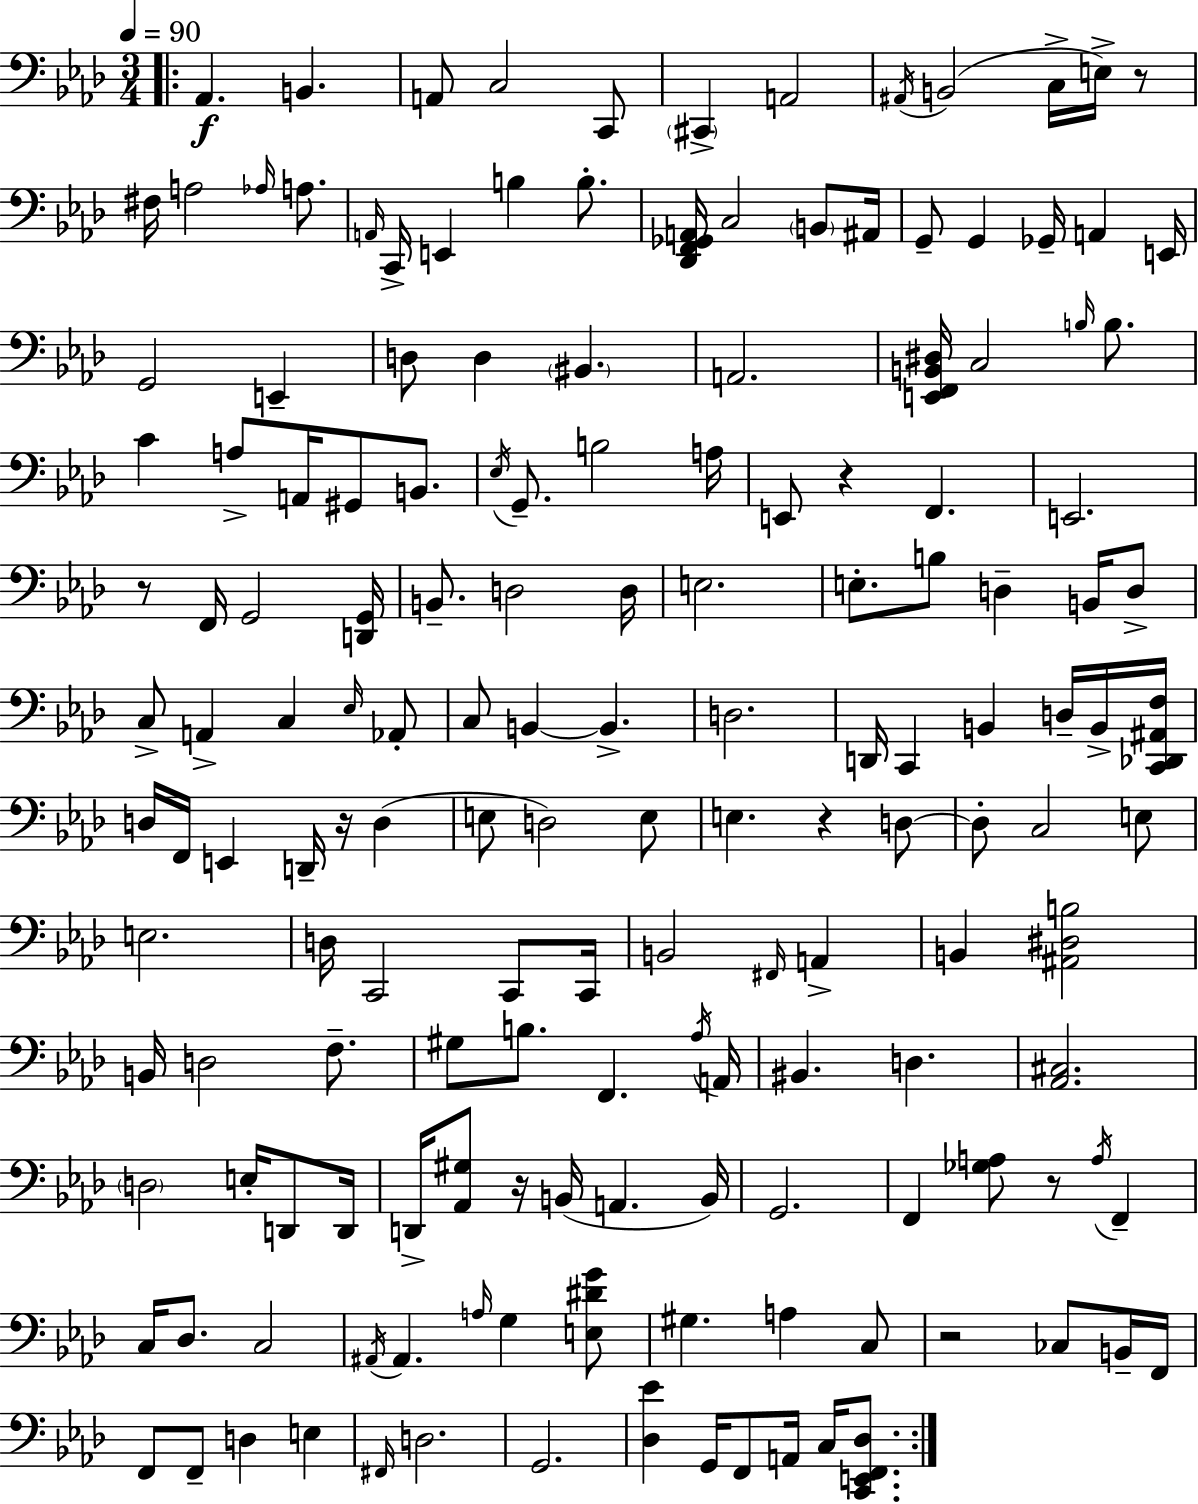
Ab2/q. B2/q. A2/e C3/h C2/e C#2/q A2/h {A#2/s} B2/h C3/s E3/s R/e F#3/s A3/h {Ab3/s} A3/e. {A2/s} C2/s E2/q B3/q B3/e. [Db2,F2,Gb2,A2]/s C3/h B2/e A#2/s G2/e G2/q Gb2/s A2/q E2/s G2/h E2/q D3/e D3/q B#2/q. A2/h. [E2,F2,B2,D#3]/s C3/h {B3/s} B3/e. C4/q A3/e A2/s G#2/e B2/e. {Eb3/s} G2/e. B3/h A3/s E2/e R/q F2/q. E2/h. R/e F2/s G2/h [D2,G2]/s B2/e. D3/h D3/s E3/h. E3/e. B3/e D3/q B2/s D3/e C3/e A2/q C3/q {Eb3/s} Ab2/e C3/e B2/q B2/q. D3/h. D2/s C2/q B2/q D3/s B2/s [C2,Db2,A#2,F3]/s D3/s F2/s E2/q D2/s R/s D3/q E3/e D3/h E3/e E3/q. R/q D3/e D3/e C3/h E3/e E3/h. D3/s C2/h C2/e C2/s B2/h {F#2/s} A2/q B2/q [A#2,D#3,B3]/h B2/s D3/h F3/e. G#3/e B3/e. F2/q. {Ab3/s} A2/s B#2/q. D3/q. [Ab2,C#3]/h. D3/h E3/s D2/e D2/s D2/s [Ab2,G#3]/e R/s B2/s A2/q. B2/s G2/h. F2/q [Gb3,A3]/e R/e {A3/s} F2/q C3/s Db3/e. C3/h {A#2/s} A#2/q. {A3/s} G3/q [E3,D#4,G4]/e G#3/q. A3/q C3/e R/h Cb3/e B2/s F2/s F2/e F2/e D3/q E3/q {F#2/s} D3/h. G2/h. [Db3,Eb4]/q G2/s F2/e A2/s C3/s [C2,E2,F2,Db3]/e.